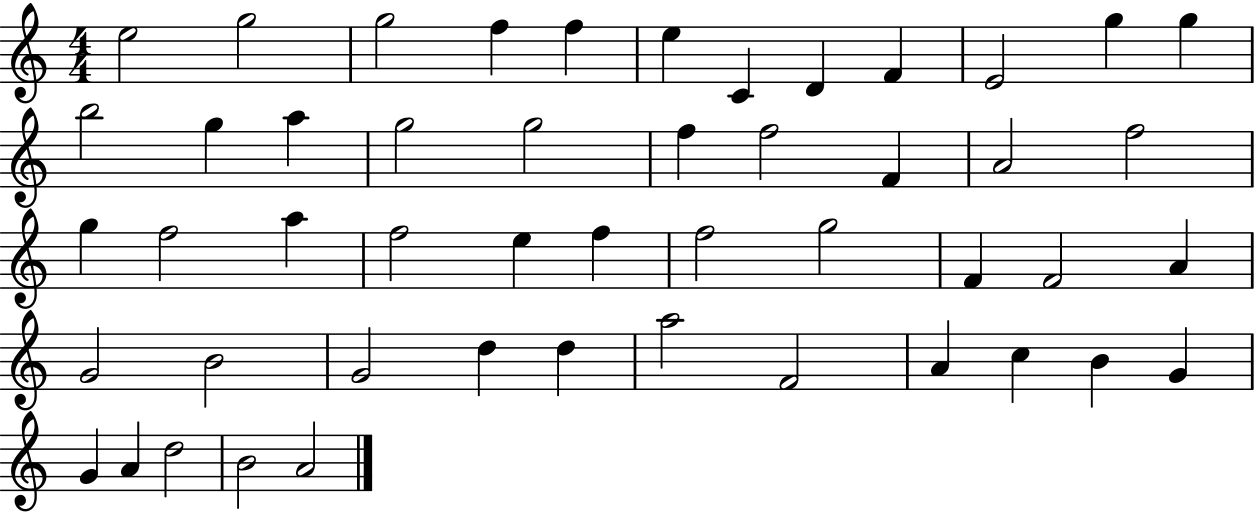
E5/h G5/h G5/h F5/q F5/q E5/q C4/q D4/q F4/q E4/h G5/q G5/q B5/h G5/q A5/q G5/h G5/h F5/q F5/h F4/q A4/h F5/h G5/q F5/h A5/q F5/h E5/q F5/q F5/h G5/h F4/q F4/h A4/q G4/h B4/h G4/h D5/q D5/q A5/h F4/h A4/q C5/q B4/q G4/q G4/q A4/q D5/h B4/h A4/h